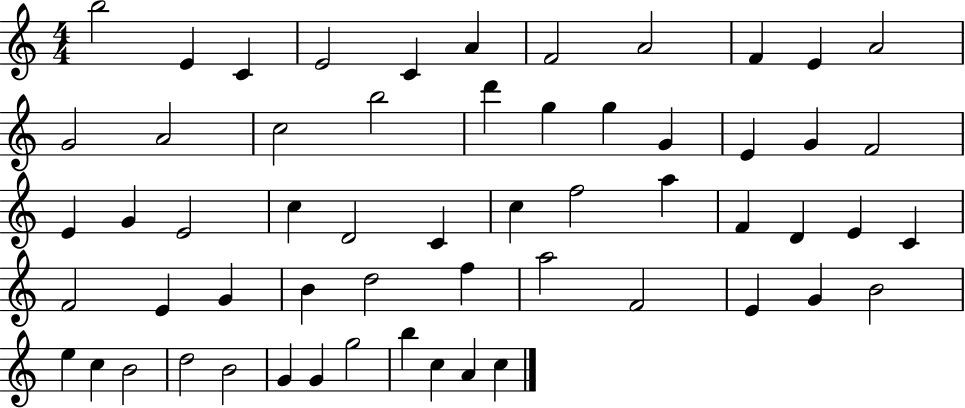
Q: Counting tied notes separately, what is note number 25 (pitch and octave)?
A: E4